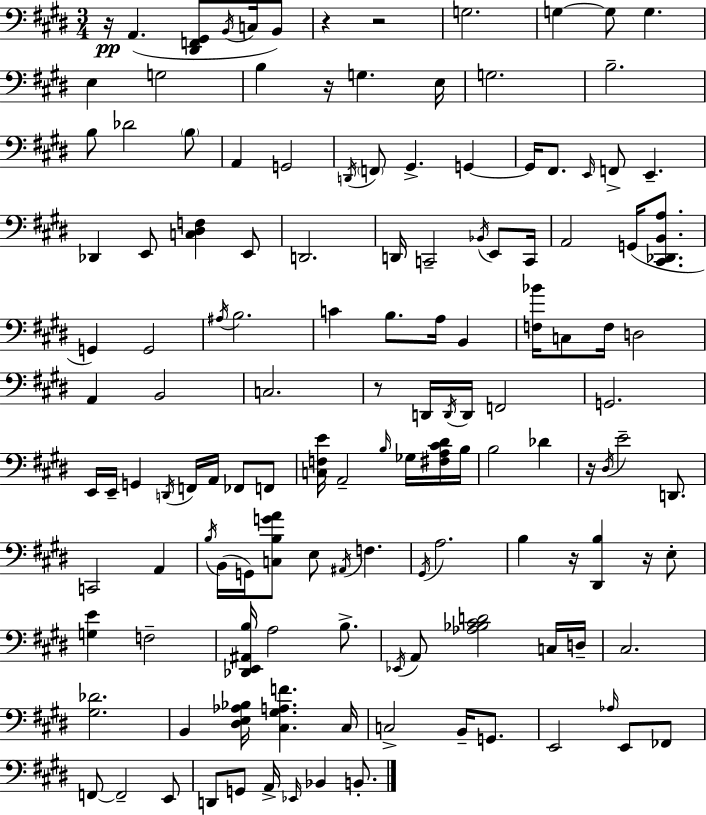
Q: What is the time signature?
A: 3/4